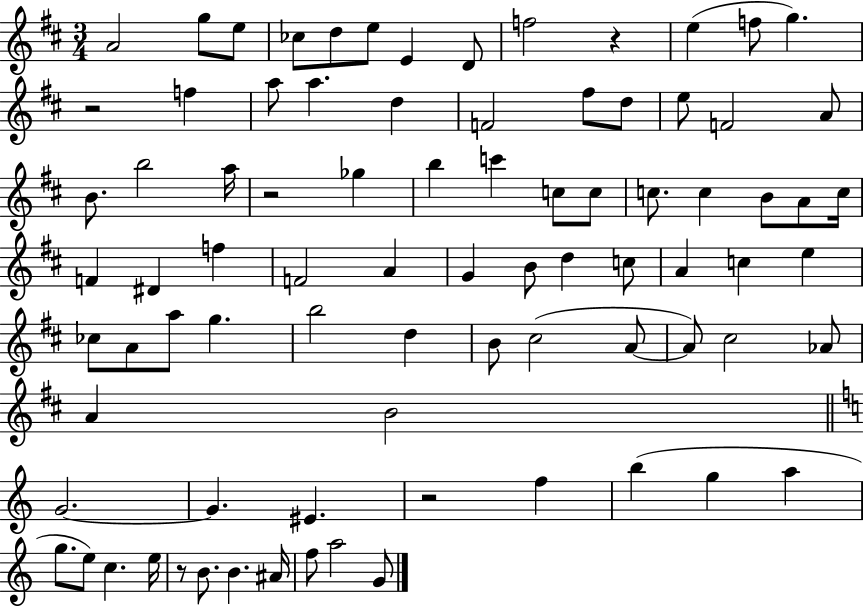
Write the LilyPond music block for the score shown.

{
  \clef treble
  \numericTimeSignature
  \time 3/4
  \key d \major
  a'2 g''8 e''8 | ces''8 d''8 e''8 e'4 d'8 | f''2 r4 | e''4( f''8 g''4.) | \break r2 f''4 | a''8 a''4. d''4 | f'2 fis''8 d''8 | e''8 f'2 a'8 | \break b'8. b''2 a''16 | r2 ges''4 | b''4 c'''4 c''8 c''8 | c''8. c''4 b'8 a'8 c''16 | \break f'4 dis'4 f''4 | f'2 a'4 | g'4 b'8 d''4 c''8 | a'4 c''4 e''4 | \break ces''8 a'8 a''8 g''4. | b''2 d''4 | b'8 cis''2( a'8~ | a'8) cis''2 aes'8 | \break a'4 b'2 | \bar "||" \break \key c \major g'2.~ | g'4. eis'4. | r2 f''4 | b''4( g''4 a''4 | \break g''8. e''8) c''4. e''16 | r8 b'8. b'4. ais'16 | f''8 a''2 g'8 | \bar "|."
}